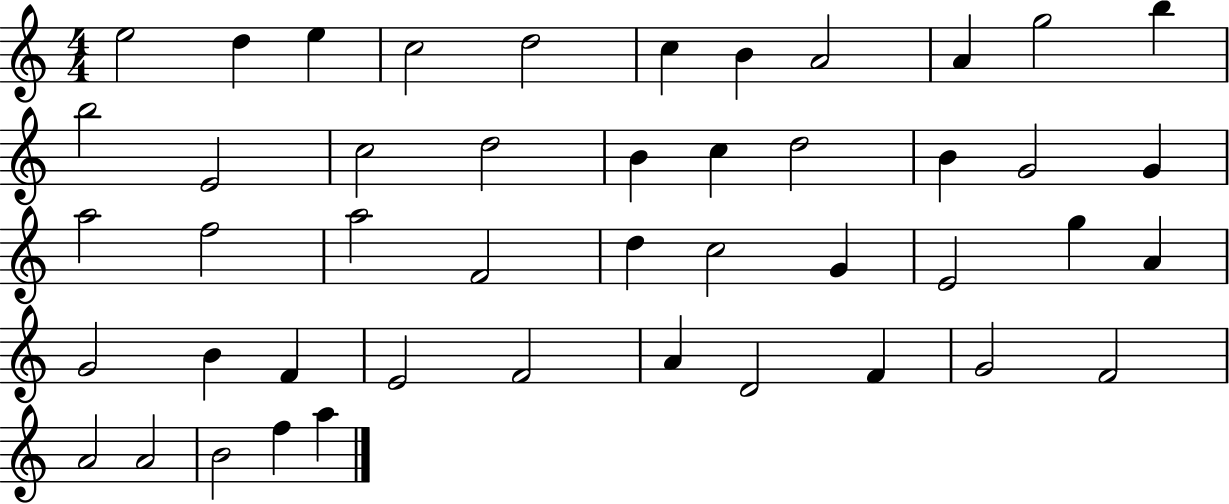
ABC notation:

X:1
T:
M:4/4
L:1/8
K:C
e4 d2 e2 | c4 d4 | c2 B2 A4 | A2 g4 b2 |
b4 E4 | c4 d4 | B2 c2 d4 | B2 G4 G2 |
a4 f4 | a4 F4 | d2 c4 G2 | E4 g2 A2 |
G4 B2 F2 | E4 F4 | A2 D4 F2 | G4 F4 |
A4 A4 | B4 f2 a2 |]